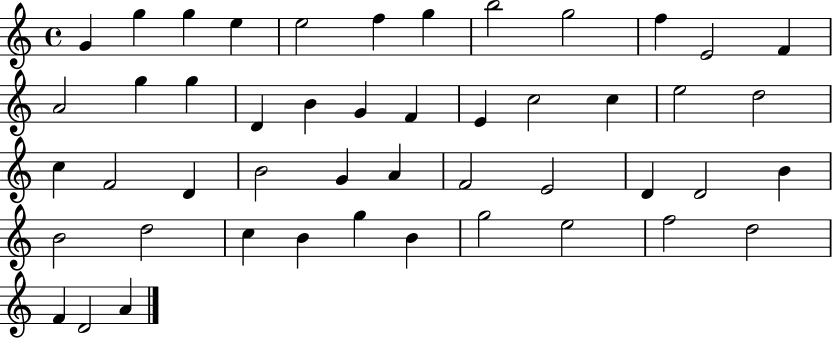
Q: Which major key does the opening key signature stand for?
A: C major